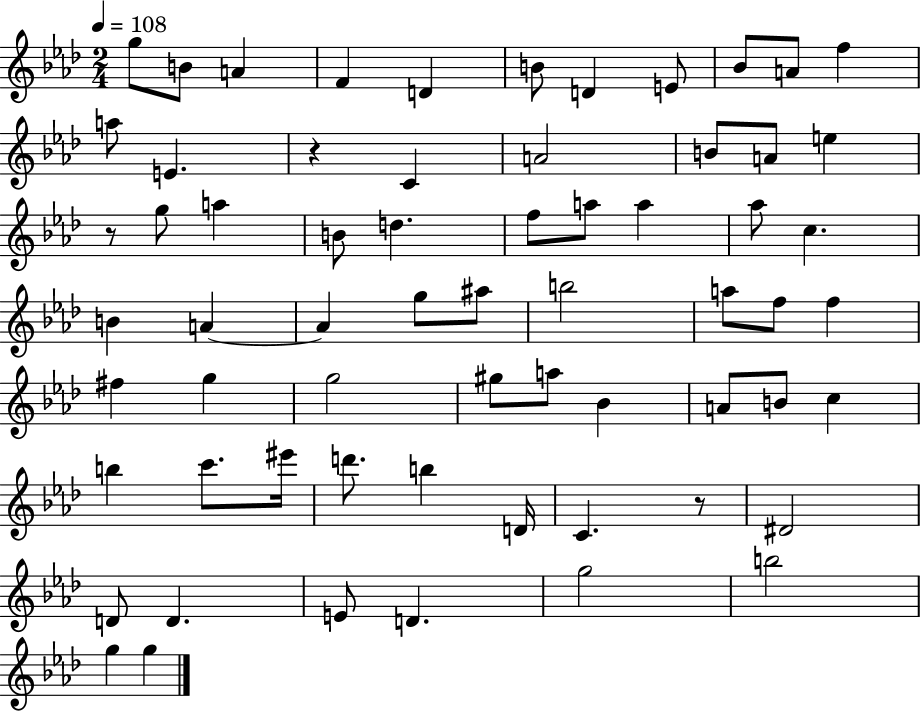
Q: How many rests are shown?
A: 3